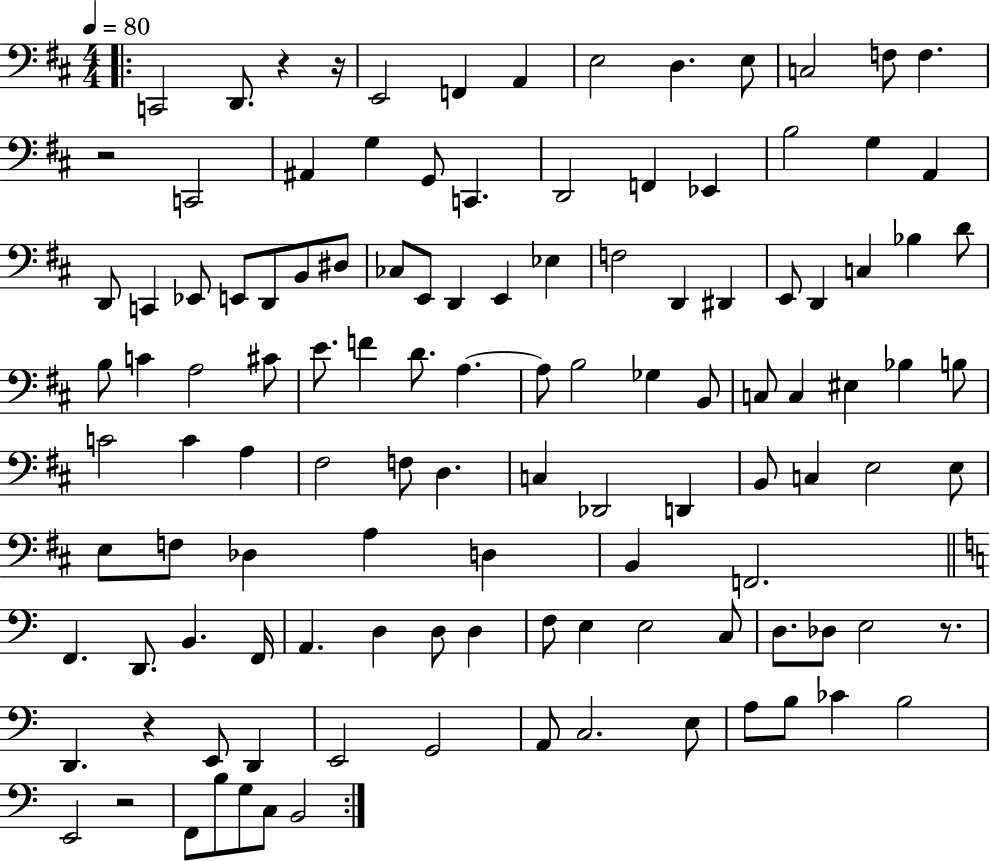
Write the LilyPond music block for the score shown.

{
  \clef bass
  \numericTimeSignature
  \time 4/4
  \key d \major
  \tempo 4 = 80
  \repeat volta 2 { \bar ".|:" c,2 d,8. r4 r16 | e,2 f,4 a,4 | e2 d4. e8 | c2 f8 f4. | \break r2 c,2 | ais,4 g4 g,8 c,4. | d,2 f,4 ees,4 | b2 g4 a,4 | \break d,8 c,4 ees,8 e,8 d,8 b,8 dis8 | ces8 e,8 d,4 e,4 ees4 | f2 d,4 dis,4 | e,8 d,4 c4 bes4 d'8 | \break b8 c'4 a2 cis'8 | e'8. f'4 d'8. a4.~ | a8 b2 ges4 b,8 | c8 c4 eis4 bes4 b8 | \break c'2 c'4 a4 | fis2 f8 d4. | c4 des,2 d,4 | b,8 c4 e2 e8 | \break e8 f8 des4 a4 d4 | b,4 f,2. | \bar "||" \break \key c \major f,4. d,8. b,4. f,16 | a,4. d4 d8 d4 | f8 e4 e2 c8 | d8. des8 e2 r8. | \break d,4. r4 e,8 d,4 | e,2 g,2 | a,8 c2. e8 | a8 b8 ces'4 b2 | \break e,2 r2 | f,8 b8 g8 c8 b,2 | }
}